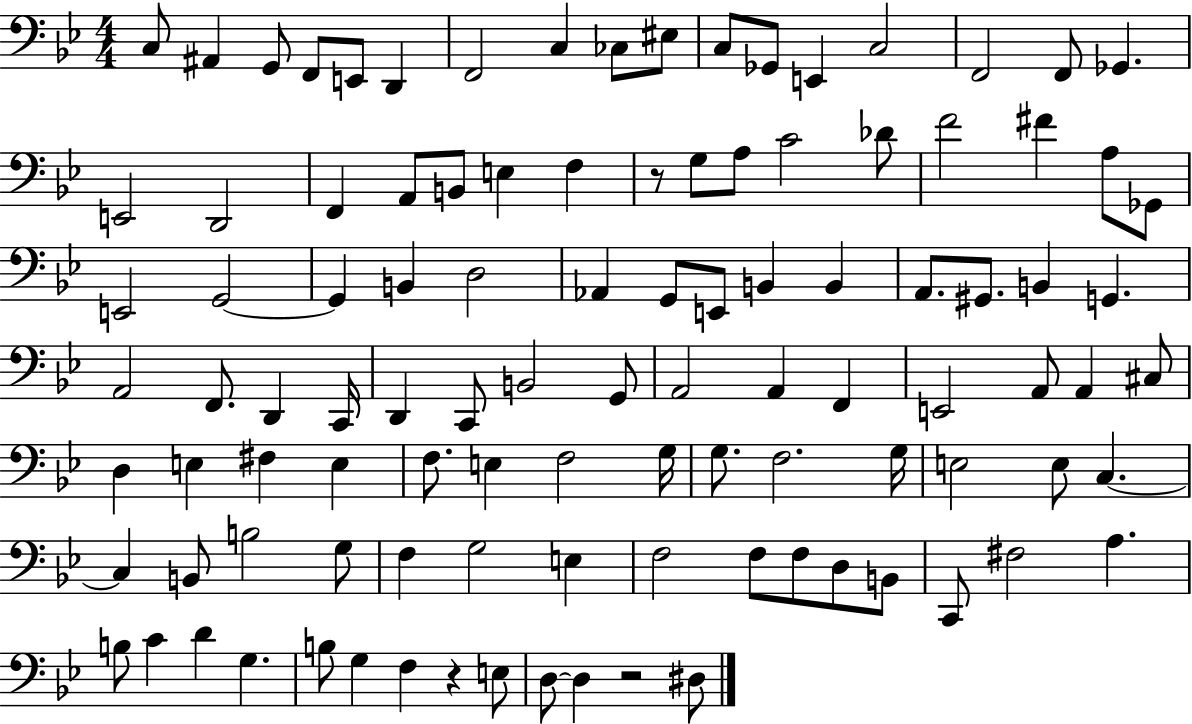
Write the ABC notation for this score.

X:1
T:
M:4/4
L:1/8
K:Bb clef=bass
C, ^A,,2 G,, F,, =E,, D,,2 | F,,4 C,2 _C, ^E, | C, _G,, =E,,2 C,4 | F,,4 F,, _G,,3 |
=E,,4 D,,4 | F,,2 A,, =B,, =E,2 F,2 | z G, A, C4 _D | F4 ^F2 A, _G,, |
=E,,4 G,,4- | G,,2 =B,,2 D,4 | _A,,2 G,, =E,, =B,,2 =B,,2 | A,,3/2 ^G,,3/2 =B,,2 =G,,3 |
A,,4 F,,3/2 D,,2 C,,/2 | D,,2 C,, =B,,4 G,, | A,,4 A,,2 F,,2 | =E,,4 A,, A,,2 ^C, |
D,2 =E,2 ^F,2 =E,2 | F,3/2 =E,2 F,4 G,/2 | G,3/2 F,6 G,/2 | =E,4 =E, C,3- |
C,2 =B,, =B,4 G, | F,2 G,4 =E,2 | F,4 F, F, D, =B,, | C,, ^F,4 A,3 |
=B, C2 D2 G,3 | =B, G,2 F,2 z2 =E, | D,- D,2 z4 ^D, |]